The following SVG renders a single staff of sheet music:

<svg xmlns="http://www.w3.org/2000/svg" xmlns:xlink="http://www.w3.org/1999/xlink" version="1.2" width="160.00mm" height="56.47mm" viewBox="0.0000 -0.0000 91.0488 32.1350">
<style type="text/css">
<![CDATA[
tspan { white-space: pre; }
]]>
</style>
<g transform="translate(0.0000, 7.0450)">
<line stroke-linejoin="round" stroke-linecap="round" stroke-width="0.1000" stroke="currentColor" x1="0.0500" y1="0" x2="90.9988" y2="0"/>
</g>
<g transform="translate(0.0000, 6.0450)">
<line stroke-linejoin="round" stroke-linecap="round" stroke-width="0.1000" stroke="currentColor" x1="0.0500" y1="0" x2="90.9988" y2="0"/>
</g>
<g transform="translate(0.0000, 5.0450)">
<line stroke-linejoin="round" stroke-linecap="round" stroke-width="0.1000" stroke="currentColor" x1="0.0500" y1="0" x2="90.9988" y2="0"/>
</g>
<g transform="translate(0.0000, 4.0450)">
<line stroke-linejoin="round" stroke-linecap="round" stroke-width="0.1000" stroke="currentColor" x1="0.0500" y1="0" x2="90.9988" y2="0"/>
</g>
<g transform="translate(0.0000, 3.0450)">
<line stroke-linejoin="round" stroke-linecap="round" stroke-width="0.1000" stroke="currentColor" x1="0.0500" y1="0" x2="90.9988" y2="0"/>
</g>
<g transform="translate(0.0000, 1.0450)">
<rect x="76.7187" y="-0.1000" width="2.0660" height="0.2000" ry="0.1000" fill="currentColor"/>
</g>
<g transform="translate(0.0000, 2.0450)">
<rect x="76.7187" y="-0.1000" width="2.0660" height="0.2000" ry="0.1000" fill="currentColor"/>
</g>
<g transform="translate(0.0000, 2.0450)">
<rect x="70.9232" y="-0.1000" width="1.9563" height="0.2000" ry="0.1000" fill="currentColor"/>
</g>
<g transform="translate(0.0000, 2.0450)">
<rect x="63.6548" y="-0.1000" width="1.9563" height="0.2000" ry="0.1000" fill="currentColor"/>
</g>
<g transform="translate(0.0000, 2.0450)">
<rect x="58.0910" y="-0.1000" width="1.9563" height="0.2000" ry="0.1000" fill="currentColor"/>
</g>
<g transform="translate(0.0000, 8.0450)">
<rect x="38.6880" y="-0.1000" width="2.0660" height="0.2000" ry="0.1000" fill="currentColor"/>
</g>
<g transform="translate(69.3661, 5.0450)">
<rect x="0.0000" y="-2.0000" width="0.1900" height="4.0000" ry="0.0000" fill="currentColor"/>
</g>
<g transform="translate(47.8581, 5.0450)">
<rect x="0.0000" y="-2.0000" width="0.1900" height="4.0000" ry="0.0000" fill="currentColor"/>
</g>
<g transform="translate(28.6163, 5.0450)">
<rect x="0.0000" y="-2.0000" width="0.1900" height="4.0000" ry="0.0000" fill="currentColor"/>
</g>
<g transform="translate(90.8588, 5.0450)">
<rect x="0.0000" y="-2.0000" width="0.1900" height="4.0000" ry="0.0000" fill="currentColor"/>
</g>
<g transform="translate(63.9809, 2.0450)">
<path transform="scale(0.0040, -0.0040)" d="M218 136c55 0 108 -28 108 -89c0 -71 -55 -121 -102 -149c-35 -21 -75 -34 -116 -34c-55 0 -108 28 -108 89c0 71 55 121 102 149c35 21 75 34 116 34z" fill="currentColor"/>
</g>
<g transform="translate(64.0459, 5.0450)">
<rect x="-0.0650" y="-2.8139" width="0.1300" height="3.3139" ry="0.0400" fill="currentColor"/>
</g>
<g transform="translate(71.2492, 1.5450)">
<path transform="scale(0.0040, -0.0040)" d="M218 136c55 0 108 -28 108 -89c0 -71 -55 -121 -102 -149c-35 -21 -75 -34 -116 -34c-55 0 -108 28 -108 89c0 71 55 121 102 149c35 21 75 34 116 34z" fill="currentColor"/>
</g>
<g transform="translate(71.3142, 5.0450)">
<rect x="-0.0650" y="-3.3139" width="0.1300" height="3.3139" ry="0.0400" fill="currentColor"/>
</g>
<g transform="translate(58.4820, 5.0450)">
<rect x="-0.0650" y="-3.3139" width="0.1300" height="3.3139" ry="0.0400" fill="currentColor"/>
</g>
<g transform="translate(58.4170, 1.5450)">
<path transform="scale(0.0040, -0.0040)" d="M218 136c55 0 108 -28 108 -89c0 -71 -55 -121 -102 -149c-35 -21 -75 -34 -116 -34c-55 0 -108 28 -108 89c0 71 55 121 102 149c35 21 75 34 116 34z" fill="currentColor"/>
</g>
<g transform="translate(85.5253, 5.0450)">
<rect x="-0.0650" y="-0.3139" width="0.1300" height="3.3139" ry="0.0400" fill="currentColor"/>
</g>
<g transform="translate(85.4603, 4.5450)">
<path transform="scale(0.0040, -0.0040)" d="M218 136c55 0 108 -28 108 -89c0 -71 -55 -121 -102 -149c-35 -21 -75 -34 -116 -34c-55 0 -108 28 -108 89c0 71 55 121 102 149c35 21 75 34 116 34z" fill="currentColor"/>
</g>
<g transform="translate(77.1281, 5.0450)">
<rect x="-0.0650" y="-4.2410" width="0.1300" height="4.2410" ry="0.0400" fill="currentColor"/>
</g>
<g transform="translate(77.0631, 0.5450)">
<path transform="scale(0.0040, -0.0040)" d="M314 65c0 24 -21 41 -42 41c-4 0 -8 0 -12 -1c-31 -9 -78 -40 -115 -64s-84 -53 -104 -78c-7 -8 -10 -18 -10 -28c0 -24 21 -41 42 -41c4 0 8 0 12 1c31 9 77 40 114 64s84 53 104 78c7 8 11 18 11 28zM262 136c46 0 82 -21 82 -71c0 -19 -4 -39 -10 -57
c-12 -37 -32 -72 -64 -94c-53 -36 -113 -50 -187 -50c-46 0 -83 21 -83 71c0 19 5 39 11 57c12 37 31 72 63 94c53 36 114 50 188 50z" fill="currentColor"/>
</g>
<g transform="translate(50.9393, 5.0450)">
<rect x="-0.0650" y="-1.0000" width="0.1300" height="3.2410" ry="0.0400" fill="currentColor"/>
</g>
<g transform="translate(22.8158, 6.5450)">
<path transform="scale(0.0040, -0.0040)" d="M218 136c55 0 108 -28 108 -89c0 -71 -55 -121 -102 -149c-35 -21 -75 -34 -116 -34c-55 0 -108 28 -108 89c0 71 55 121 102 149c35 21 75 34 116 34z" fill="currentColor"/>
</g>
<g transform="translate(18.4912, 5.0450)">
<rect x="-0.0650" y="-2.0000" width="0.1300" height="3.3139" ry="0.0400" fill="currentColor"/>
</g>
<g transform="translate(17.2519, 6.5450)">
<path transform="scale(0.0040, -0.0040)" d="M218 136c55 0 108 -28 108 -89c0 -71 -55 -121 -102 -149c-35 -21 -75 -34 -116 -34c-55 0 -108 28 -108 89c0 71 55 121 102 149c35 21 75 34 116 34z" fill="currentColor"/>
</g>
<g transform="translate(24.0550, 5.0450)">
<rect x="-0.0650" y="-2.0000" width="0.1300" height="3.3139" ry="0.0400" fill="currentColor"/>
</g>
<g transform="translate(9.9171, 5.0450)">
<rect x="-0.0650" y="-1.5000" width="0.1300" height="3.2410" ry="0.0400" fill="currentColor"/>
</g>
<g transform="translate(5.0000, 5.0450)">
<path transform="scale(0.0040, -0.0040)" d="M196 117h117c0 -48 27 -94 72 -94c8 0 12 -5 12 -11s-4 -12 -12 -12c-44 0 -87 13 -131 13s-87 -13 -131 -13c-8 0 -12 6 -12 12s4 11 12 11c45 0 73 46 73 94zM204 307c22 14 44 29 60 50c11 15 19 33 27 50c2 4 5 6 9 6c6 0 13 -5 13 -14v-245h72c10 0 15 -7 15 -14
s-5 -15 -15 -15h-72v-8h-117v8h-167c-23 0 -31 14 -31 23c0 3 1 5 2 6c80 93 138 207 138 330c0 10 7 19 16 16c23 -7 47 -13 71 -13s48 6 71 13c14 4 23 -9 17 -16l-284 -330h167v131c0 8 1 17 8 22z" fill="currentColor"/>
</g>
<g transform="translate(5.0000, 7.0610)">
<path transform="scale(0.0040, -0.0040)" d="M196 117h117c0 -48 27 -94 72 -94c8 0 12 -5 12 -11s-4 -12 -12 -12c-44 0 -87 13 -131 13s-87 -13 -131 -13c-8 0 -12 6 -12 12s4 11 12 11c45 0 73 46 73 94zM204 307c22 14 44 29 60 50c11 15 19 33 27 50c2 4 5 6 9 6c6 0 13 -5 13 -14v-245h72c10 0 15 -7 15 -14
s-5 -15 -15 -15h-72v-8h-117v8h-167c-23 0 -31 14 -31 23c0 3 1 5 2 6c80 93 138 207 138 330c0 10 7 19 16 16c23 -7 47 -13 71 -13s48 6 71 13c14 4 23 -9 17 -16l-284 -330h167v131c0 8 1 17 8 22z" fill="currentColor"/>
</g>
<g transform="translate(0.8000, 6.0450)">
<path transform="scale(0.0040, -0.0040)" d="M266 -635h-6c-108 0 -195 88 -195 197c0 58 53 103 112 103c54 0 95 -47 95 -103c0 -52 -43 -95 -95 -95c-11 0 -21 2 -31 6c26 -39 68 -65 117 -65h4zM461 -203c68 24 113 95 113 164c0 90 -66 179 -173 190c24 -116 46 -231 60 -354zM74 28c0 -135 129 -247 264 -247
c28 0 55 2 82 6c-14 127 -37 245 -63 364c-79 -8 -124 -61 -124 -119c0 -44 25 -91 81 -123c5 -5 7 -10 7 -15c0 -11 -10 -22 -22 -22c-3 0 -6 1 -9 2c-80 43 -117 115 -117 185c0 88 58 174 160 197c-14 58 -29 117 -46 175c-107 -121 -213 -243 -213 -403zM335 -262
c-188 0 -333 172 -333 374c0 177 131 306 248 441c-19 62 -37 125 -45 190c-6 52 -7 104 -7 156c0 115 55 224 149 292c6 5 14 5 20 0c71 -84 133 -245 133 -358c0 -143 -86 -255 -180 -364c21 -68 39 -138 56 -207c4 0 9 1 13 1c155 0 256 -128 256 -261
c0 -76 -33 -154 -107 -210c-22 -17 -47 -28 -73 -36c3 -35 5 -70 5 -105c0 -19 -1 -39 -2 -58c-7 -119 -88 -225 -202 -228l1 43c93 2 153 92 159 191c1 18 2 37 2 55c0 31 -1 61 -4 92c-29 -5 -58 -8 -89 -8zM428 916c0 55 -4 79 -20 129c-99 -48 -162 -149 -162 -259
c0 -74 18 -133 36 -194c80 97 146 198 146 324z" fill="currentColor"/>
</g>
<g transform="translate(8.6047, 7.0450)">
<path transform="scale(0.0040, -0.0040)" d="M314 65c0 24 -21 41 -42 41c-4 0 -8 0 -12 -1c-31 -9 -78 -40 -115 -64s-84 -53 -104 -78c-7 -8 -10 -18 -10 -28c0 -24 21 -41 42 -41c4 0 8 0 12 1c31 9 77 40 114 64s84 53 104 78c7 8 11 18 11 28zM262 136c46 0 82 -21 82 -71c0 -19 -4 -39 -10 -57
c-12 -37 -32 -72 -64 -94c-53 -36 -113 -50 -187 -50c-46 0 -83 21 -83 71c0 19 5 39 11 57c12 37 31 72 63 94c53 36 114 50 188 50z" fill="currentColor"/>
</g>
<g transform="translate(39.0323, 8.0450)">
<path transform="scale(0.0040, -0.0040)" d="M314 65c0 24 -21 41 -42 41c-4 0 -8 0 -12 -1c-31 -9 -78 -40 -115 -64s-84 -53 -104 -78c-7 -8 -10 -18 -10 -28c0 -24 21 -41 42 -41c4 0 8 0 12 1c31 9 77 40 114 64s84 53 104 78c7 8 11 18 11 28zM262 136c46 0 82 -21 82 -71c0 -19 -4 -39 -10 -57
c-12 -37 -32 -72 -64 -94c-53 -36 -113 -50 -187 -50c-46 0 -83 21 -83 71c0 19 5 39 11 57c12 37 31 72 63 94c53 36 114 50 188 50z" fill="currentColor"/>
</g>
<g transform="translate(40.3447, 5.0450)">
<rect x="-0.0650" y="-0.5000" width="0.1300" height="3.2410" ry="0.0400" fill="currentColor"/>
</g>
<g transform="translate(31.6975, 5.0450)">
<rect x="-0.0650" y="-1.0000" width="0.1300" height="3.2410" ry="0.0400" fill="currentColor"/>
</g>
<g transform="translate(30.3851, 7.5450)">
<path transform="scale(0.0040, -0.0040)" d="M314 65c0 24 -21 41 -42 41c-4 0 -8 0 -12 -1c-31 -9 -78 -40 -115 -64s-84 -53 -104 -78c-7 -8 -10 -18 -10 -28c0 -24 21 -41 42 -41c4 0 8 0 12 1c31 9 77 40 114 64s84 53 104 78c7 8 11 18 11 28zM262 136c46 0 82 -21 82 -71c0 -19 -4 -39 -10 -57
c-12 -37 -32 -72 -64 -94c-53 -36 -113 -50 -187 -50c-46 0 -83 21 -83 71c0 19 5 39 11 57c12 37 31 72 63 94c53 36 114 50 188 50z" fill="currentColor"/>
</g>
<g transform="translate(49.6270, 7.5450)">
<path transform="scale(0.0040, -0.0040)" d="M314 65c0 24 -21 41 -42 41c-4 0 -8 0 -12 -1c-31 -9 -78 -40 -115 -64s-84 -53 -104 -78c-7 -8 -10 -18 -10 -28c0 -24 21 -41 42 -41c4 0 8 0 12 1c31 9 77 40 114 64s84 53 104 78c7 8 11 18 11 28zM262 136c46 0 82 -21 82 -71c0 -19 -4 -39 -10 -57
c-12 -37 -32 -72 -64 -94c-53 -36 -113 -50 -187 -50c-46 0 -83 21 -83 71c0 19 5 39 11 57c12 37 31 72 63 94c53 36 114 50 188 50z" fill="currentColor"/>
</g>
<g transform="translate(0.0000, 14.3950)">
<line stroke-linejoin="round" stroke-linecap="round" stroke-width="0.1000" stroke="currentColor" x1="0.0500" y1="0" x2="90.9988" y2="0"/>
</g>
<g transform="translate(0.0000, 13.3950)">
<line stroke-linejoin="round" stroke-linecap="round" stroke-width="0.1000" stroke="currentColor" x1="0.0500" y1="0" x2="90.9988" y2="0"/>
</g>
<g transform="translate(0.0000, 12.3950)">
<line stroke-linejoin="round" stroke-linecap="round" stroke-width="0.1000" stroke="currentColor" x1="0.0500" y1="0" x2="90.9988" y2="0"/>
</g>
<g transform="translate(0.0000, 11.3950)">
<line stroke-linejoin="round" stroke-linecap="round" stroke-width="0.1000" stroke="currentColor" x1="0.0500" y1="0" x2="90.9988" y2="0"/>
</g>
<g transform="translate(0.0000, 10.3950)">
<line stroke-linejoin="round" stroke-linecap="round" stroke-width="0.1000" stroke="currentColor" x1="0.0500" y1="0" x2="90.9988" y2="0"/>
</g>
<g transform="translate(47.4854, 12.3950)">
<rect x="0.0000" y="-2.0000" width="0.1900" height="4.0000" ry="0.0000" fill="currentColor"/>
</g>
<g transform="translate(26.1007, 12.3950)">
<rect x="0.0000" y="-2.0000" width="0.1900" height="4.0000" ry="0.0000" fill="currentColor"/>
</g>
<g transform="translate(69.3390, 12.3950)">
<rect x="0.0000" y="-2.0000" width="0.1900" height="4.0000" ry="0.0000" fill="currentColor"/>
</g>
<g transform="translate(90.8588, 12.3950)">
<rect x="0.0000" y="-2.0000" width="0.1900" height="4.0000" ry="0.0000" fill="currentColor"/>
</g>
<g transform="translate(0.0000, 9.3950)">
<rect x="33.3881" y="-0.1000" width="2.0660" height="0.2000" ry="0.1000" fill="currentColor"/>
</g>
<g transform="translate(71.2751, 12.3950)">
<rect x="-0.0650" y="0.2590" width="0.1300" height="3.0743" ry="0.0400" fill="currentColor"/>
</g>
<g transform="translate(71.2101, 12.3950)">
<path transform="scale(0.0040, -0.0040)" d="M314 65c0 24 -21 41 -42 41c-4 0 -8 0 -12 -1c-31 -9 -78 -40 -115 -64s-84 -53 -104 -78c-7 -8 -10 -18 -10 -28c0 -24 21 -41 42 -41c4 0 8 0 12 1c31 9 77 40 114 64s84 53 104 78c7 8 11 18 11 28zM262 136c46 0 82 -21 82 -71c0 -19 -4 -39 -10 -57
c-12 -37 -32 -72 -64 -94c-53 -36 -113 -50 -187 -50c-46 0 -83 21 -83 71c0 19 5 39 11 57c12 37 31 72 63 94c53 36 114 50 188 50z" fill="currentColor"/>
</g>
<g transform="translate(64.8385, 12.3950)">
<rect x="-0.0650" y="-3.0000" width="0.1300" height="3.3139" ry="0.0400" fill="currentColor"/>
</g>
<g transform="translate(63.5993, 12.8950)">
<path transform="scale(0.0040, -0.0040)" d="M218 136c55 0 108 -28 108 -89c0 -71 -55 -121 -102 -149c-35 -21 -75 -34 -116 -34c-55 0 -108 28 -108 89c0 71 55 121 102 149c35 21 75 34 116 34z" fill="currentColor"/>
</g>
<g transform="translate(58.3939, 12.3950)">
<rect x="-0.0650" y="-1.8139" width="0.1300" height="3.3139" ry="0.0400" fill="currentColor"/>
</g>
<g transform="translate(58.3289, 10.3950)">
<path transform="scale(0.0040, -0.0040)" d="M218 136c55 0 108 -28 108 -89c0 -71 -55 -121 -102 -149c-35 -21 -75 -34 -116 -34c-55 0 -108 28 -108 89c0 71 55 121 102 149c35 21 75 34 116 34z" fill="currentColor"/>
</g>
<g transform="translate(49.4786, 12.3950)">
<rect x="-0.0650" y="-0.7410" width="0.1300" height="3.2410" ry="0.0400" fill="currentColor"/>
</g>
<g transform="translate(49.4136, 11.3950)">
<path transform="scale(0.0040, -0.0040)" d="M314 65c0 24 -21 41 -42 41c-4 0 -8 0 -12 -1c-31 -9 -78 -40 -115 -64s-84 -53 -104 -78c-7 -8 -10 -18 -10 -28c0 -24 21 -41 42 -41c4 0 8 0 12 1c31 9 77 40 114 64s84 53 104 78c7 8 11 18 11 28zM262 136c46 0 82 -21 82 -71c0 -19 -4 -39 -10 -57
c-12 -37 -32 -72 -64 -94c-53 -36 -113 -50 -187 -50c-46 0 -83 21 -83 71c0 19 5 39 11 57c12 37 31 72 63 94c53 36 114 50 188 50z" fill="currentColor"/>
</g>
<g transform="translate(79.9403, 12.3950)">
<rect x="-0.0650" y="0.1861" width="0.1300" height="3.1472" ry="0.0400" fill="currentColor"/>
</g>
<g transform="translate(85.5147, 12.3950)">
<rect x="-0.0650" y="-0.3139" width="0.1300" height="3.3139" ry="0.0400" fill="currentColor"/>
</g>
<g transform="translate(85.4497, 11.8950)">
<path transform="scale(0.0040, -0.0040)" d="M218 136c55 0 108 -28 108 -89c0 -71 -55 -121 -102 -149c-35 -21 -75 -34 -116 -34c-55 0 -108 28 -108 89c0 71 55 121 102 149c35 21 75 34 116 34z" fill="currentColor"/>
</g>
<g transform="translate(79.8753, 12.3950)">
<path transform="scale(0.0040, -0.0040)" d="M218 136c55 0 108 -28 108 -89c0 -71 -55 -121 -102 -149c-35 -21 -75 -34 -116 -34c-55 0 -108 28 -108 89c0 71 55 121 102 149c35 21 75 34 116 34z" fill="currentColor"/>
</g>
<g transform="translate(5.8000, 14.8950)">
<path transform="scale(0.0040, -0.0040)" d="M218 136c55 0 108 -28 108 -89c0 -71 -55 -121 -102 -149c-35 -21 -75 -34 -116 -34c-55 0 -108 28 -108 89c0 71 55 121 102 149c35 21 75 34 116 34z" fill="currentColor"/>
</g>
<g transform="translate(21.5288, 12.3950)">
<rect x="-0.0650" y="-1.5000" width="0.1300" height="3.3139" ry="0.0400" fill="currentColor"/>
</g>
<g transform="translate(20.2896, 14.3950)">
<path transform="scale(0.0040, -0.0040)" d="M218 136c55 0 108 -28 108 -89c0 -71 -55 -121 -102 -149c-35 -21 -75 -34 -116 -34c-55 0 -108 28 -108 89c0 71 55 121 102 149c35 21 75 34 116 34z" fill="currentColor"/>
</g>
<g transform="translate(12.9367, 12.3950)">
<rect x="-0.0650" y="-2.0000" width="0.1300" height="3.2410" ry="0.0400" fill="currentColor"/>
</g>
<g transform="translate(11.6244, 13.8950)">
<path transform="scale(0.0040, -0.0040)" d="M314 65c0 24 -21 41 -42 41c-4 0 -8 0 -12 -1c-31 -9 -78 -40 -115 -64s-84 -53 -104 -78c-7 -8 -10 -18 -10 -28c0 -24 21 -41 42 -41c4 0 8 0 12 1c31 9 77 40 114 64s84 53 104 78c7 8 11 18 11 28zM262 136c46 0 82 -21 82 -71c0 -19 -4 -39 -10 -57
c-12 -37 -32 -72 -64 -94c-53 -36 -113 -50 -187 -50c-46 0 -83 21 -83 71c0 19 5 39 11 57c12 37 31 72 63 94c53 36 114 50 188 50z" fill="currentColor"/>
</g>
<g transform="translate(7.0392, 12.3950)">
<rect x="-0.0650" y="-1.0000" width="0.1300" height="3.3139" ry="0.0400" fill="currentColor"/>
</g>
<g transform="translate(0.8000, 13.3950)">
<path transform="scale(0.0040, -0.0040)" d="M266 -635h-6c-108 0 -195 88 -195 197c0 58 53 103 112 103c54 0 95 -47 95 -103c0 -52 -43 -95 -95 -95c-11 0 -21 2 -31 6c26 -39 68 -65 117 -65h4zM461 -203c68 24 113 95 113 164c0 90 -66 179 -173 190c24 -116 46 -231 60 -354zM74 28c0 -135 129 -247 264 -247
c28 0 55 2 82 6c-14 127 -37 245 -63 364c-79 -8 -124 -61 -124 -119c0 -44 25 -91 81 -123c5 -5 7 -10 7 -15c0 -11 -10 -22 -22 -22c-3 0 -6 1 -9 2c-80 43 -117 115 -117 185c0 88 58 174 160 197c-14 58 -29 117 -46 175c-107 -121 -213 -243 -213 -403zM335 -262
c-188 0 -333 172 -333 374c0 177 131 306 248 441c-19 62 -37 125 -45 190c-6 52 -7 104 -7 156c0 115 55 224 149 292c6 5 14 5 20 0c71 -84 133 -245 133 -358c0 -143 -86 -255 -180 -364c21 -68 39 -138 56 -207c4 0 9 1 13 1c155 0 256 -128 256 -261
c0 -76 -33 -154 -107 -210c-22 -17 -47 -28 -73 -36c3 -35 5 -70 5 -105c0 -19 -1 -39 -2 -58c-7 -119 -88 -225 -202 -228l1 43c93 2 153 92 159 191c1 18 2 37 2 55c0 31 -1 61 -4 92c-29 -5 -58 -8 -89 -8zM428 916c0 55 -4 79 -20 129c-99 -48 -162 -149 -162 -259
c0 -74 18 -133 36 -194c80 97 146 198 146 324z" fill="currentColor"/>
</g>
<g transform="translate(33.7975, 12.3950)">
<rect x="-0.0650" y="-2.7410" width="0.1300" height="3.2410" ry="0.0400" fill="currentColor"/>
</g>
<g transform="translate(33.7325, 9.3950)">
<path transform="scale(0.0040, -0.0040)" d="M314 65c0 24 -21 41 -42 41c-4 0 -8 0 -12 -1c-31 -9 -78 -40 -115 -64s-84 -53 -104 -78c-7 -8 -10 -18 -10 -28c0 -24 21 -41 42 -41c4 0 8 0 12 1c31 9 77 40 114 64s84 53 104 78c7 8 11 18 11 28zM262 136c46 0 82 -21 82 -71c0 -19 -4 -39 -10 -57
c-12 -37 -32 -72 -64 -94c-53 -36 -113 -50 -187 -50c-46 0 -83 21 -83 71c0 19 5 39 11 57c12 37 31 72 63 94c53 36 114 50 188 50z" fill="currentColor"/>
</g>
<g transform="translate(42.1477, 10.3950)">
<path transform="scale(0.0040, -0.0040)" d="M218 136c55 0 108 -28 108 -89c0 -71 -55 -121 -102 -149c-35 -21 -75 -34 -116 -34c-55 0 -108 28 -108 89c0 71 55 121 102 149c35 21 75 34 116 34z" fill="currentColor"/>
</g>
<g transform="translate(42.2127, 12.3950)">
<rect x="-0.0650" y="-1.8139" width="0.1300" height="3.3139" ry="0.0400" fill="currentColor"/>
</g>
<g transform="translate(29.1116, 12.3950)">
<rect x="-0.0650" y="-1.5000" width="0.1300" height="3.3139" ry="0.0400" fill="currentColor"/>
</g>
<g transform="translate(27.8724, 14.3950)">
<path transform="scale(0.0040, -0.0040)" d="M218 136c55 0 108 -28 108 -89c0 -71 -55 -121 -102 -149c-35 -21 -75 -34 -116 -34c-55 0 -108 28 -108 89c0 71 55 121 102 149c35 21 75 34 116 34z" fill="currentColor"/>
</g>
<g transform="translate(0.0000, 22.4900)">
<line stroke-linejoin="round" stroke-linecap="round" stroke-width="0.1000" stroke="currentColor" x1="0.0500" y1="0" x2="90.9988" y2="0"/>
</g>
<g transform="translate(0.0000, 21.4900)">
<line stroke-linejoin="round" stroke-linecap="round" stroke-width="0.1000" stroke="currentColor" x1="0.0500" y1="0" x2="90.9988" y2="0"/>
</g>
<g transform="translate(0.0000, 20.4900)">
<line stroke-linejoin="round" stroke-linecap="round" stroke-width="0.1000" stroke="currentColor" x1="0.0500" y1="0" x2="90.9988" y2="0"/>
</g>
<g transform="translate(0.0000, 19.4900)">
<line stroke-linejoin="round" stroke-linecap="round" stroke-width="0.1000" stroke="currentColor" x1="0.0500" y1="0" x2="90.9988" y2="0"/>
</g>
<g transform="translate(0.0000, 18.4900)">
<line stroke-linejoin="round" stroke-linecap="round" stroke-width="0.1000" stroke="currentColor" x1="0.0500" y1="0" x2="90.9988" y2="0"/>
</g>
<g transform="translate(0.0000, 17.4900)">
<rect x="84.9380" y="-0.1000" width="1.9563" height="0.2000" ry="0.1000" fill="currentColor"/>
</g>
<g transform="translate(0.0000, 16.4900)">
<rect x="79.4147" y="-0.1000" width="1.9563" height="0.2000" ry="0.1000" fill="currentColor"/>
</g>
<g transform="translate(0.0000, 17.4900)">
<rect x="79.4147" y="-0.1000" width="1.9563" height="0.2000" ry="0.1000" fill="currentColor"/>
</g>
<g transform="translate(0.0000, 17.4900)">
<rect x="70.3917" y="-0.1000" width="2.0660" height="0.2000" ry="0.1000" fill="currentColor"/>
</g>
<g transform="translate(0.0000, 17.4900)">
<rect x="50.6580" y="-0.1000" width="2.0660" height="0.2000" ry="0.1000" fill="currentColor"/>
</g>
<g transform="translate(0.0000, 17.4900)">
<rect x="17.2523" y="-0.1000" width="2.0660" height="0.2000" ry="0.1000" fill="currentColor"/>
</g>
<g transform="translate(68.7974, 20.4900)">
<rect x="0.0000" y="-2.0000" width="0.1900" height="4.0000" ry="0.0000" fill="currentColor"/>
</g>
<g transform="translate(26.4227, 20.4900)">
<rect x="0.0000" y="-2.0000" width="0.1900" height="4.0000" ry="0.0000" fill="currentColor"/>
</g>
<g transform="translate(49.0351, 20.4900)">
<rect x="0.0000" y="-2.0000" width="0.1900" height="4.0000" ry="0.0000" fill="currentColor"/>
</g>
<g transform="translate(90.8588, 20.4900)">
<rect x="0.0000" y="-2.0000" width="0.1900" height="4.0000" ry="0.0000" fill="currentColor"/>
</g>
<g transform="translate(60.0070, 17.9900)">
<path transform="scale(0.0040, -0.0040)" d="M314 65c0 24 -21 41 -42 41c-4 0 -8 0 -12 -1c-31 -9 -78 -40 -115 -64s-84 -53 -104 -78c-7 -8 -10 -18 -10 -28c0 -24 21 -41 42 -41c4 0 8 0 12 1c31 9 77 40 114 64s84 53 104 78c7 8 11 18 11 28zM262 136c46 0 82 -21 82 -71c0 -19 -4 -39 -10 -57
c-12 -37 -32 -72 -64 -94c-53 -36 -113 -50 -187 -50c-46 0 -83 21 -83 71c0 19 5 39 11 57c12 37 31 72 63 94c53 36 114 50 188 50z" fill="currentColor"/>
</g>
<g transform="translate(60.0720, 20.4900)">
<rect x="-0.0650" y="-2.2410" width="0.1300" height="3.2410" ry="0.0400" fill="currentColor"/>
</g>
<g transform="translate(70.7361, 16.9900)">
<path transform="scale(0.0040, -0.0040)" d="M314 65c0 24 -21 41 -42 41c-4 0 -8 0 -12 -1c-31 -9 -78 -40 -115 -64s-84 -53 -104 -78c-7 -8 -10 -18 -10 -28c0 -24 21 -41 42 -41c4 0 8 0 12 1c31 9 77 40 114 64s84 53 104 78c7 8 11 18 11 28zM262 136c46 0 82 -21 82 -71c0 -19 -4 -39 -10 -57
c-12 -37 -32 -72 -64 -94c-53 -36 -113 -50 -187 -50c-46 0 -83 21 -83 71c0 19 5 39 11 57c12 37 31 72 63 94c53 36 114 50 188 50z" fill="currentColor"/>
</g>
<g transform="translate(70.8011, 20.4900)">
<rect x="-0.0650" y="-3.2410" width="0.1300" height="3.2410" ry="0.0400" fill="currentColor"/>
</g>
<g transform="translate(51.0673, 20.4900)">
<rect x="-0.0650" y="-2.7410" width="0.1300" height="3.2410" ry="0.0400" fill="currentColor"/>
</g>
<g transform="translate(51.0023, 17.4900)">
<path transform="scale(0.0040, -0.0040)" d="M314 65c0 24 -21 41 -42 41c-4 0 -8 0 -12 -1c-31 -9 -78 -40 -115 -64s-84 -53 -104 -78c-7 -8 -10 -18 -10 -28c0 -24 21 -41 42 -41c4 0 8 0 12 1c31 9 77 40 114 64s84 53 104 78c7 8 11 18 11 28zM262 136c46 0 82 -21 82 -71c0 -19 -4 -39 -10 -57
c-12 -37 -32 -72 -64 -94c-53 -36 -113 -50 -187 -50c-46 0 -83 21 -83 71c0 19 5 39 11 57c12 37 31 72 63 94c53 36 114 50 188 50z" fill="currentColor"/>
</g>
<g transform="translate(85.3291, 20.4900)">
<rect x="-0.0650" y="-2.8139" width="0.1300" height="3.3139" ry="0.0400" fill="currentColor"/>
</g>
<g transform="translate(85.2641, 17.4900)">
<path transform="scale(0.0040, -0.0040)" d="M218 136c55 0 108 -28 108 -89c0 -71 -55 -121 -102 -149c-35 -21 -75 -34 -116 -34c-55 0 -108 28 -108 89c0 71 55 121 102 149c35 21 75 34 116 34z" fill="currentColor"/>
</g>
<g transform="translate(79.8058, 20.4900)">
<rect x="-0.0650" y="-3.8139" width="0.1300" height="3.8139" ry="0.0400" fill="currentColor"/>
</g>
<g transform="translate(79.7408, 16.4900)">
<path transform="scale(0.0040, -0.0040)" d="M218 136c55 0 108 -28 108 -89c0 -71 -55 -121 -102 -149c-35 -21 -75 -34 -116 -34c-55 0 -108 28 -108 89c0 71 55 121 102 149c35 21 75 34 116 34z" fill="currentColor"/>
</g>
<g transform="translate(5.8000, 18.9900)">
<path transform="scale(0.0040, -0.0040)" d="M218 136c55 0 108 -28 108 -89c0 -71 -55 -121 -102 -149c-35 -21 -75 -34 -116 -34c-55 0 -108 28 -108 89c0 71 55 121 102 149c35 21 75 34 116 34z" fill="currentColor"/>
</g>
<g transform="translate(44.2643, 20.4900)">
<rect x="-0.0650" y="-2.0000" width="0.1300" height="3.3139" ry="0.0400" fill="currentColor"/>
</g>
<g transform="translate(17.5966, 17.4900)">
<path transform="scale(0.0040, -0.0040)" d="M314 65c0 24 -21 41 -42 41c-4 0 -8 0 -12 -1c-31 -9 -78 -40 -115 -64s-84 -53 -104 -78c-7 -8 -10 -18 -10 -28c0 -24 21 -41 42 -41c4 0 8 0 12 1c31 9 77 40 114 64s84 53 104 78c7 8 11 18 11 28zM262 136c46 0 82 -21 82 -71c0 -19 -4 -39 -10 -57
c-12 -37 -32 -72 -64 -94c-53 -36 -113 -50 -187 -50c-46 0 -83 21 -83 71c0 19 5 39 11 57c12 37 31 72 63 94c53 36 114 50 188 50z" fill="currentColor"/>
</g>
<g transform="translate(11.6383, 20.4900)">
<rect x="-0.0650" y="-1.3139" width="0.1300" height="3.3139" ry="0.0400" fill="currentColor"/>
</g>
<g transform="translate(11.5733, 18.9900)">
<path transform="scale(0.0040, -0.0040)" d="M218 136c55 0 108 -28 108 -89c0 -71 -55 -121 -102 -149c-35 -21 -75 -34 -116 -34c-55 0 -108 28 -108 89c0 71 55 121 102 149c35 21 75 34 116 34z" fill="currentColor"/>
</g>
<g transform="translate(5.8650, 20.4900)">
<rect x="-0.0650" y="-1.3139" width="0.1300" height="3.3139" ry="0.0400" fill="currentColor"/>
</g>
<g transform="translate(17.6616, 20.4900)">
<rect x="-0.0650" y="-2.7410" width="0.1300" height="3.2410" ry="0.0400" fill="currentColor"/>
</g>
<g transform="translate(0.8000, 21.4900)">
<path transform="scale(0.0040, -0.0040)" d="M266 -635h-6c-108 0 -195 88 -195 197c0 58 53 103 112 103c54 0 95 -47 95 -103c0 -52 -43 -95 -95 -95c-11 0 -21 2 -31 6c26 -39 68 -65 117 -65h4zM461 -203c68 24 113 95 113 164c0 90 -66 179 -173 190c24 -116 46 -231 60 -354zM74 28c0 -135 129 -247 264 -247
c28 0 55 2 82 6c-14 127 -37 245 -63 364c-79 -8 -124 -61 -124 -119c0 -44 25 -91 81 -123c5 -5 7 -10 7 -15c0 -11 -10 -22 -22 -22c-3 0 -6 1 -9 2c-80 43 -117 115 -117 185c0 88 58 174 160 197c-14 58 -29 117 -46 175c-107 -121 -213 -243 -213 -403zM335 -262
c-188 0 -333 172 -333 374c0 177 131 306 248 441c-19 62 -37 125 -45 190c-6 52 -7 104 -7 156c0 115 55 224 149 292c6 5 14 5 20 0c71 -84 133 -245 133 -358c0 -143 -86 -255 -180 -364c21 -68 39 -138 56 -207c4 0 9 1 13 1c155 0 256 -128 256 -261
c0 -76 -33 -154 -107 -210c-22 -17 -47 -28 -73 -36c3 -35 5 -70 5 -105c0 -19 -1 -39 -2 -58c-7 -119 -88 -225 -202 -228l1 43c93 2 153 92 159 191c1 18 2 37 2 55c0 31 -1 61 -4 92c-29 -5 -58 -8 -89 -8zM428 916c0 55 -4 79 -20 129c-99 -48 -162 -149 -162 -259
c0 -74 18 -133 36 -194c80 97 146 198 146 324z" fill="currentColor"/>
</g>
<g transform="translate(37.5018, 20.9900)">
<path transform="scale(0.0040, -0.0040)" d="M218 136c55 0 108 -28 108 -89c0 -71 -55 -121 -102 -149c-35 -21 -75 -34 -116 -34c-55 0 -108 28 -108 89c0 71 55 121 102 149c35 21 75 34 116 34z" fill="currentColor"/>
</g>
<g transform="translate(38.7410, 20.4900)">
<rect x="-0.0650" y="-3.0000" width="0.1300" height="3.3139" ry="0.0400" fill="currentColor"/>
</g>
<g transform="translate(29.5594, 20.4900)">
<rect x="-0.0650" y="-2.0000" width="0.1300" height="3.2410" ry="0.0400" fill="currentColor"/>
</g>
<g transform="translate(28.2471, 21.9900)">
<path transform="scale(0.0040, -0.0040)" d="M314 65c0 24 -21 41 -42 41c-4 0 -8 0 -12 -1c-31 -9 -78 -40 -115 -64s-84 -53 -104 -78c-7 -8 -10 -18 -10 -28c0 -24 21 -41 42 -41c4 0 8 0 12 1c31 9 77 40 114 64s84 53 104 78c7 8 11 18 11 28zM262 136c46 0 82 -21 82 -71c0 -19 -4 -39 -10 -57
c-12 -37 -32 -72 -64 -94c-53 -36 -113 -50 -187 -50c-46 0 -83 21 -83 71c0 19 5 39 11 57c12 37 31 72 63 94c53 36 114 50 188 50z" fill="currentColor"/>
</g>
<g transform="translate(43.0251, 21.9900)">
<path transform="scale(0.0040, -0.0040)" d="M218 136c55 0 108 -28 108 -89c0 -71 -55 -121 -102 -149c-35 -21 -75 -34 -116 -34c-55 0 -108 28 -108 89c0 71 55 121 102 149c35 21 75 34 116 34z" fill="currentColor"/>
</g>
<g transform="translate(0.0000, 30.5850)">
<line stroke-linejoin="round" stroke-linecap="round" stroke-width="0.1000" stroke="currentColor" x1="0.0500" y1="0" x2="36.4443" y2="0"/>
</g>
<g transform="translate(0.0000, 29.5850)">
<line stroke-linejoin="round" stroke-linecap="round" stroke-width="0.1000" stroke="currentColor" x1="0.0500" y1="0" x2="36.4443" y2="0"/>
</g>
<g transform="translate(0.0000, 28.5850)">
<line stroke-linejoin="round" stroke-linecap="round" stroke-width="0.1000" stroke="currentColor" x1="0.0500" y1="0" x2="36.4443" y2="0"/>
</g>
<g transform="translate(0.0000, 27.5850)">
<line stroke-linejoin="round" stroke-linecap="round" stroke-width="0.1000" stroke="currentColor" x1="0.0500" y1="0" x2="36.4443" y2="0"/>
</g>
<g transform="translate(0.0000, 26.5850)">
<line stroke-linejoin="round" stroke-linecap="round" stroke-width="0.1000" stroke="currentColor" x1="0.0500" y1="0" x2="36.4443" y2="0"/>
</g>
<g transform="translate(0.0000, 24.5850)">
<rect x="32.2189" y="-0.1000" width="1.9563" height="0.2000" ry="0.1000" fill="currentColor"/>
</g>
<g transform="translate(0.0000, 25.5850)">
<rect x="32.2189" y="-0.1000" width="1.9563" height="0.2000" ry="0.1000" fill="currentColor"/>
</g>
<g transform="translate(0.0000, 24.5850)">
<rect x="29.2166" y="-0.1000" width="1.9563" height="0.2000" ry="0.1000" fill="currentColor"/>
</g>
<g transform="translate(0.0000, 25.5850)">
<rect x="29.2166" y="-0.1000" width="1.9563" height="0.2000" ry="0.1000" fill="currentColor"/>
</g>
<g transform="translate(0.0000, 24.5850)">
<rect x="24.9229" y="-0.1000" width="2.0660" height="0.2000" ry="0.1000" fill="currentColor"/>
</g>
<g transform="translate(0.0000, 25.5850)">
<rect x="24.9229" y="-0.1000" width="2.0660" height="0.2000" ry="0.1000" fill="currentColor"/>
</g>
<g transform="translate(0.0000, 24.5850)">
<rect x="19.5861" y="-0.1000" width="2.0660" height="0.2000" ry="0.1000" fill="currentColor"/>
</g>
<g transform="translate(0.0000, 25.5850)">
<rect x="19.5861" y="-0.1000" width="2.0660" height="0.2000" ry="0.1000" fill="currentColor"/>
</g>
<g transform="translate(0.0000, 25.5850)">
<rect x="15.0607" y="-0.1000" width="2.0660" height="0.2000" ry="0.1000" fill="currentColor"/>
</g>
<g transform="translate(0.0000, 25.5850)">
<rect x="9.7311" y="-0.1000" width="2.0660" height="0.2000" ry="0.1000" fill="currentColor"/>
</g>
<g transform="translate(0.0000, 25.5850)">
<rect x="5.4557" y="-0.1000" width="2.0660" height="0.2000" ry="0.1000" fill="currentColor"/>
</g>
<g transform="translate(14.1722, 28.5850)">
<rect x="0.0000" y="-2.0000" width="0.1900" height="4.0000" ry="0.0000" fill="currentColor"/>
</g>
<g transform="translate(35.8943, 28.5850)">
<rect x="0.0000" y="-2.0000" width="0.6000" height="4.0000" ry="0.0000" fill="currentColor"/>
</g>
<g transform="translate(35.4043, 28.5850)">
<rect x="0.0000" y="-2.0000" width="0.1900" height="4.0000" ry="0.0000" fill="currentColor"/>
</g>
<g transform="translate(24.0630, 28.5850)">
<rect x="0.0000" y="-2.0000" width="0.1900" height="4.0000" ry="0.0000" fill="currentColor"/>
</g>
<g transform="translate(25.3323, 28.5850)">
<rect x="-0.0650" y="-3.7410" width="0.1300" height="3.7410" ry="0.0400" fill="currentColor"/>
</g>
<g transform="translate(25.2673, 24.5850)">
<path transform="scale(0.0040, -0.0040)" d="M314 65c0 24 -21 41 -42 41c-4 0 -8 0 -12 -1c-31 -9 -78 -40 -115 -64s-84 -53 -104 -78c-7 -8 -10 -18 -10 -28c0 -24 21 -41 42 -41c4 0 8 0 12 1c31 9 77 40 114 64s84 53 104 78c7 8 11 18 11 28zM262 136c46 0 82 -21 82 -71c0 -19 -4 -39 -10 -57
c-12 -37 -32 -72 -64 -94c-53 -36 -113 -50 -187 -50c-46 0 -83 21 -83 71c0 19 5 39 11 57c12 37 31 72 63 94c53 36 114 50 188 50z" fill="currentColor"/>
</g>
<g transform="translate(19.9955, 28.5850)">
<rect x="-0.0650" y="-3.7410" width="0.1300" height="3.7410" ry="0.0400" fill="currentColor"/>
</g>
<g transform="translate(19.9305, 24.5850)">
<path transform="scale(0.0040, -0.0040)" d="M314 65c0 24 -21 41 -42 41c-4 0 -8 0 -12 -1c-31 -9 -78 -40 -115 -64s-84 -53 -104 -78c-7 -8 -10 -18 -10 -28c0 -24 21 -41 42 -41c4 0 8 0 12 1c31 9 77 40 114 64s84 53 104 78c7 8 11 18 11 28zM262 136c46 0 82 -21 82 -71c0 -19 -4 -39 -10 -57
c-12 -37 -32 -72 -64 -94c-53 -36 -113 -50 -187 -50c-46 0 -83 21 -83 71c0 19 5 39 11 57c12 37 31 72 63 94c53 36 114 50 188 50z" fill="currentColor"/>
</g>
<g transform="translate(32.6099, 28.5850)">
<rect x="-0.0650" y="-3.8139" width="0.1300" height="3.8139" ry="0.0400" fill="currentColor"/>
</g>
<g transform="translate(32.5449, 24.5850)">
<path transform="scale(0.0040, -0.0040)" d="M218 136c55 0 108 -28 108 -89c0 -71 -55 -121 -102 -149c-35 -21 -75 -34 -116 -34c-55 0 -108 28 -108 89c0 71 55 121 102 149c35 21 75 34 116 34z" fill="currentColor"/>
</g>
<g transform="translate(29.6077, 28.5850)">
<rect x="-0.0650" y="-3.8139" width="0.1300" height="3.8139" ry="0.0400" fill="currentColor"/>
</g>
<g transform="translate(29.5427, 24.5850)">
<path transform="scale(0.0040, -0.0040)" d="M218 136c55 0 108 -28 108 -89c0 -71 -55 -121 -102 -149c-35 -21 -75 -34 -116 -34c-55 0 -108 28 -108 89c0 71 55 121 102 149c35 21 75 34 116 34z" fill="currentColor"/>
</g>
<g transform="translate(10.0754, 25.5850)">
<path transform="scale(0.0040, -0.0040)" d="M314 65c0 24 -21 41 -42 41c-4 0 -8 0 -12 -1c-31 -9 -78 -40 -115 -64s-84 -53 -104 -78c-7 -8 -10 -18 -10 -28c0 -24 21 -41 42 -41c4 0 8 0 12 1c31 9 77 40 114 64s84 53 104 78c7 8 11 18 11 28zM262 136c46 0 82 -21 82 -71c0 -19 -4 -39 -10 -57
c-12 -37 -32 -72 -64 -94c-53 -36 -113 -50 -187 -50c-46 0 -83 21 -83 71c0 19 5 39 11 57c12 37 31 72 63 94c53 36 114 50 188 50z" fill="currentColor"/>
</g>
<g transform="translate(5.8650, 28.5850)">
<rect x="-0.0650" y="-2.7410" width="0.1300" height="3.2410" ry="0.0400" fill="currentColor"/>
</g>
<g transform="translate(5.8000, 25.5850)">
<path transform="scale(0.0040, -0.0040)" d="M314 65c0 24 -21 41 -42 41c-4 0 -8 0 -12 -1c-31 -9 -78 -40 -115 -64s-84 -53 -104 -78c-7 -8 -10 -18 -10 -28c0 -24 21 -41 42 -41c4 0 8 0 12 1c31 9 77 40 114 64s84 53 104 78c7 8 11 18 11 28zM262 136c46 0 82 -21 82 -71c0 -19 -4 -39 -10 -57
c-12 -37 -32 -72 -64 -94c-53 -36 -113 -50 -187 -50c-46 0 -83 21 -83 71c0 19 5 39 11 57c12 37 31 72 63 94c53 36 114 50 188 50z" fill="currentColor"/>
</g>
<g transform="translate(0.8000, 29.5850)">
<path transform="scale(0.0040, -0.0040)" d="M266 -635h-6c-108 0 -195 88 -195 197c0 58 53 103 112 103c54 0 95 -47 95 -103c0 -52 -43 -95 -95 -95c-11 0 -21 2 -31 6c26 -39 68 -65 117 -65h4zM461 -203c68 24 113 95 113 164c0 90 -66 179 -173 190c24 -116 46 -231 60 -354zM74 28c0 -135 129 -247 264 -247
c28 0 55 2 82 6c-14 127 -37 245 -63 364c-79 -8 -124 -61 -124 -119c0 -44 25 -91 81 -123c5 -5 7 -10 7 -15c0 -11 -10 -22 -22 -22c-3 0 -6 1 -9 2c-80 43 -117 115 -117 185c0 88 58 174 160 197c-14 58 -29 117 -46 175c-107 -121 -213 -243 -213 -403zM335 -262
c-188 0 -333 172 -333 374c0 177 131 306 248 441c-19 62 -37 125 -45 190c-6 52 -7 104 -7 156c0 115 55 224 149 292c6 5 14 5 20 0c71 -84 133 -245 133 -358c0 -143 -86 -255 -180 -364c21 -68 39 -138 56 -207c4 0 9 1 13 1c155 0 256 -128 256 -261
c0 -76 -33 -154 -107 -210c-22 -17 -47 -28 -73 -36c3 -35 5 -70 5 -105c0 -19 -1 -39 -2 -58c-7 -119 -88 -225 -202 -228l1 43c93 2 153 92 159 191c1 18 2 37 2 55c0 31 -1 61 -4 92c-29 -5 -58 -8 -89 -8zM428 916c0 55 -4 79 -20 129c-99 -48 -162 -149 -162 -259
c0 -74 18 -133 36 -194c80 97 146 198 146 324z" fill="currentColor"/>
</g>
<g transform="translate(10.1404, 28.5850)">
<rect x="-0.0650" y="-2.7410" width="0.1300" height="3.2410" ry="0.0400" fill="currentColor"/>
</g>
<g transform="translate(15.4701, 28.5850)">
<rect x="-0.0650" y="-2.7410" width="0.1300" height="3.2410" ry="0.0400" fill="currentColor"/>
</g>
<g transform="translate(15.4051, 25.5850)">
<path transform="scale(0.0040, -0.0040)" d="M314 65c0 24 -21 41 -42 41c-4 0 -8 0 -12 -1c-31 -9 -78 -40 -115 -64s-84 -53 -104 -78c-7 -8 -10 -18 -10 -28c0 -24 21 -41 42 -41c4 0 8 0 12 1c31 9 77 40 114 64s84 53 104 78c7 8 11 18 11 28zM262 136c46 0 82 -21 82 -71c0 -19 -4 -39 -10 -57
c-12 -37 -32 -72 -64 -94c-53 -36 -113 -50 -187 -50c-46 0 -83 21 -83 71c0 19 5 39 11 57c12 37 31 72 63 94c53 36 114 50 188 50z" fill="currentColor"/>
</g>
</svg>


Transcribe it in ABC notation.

X:1
T:
M:4/4
L:1/8
K:C
E4 F2 F2 | D4 C4 | D4 b2 a2 | b2 d'4 c2 |
D2 F4 E2 | E2 a4 f2 | d4 f2 A2 | B4 B2 c2 |
e2 e2 a4 | F4 A2 F2 | a4 g4 | b4 c'2 a2 |
a4 a4 | a4 c'4 | c'4 c'2 c'2 |]